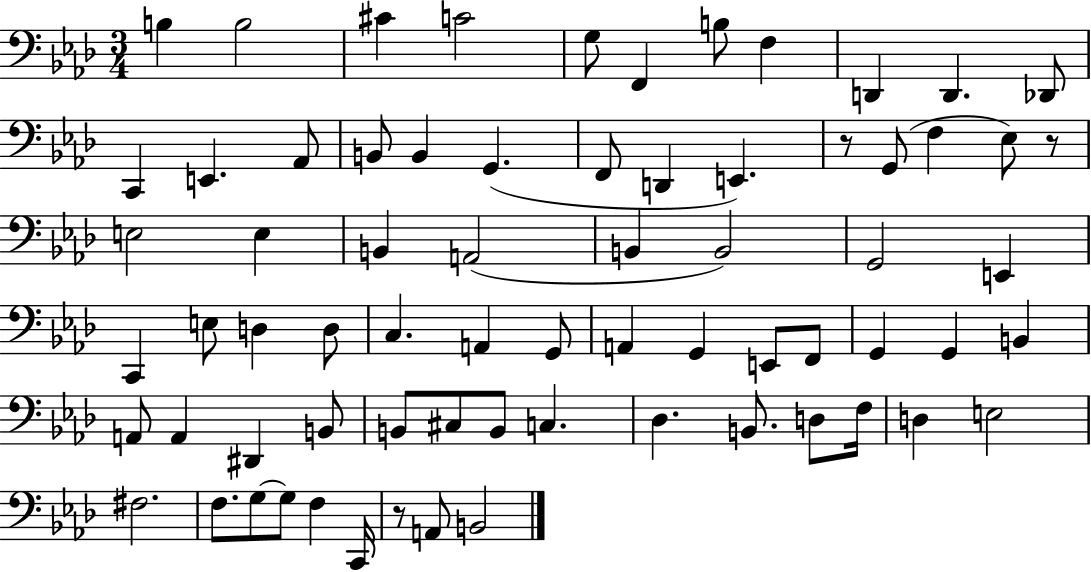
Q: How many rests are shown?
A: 3